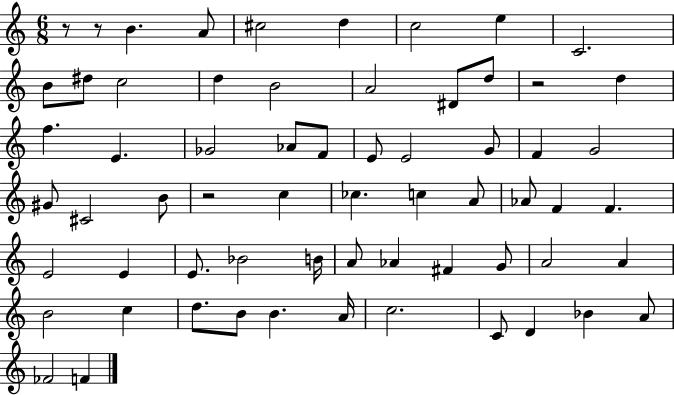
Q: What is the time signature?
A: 6/8